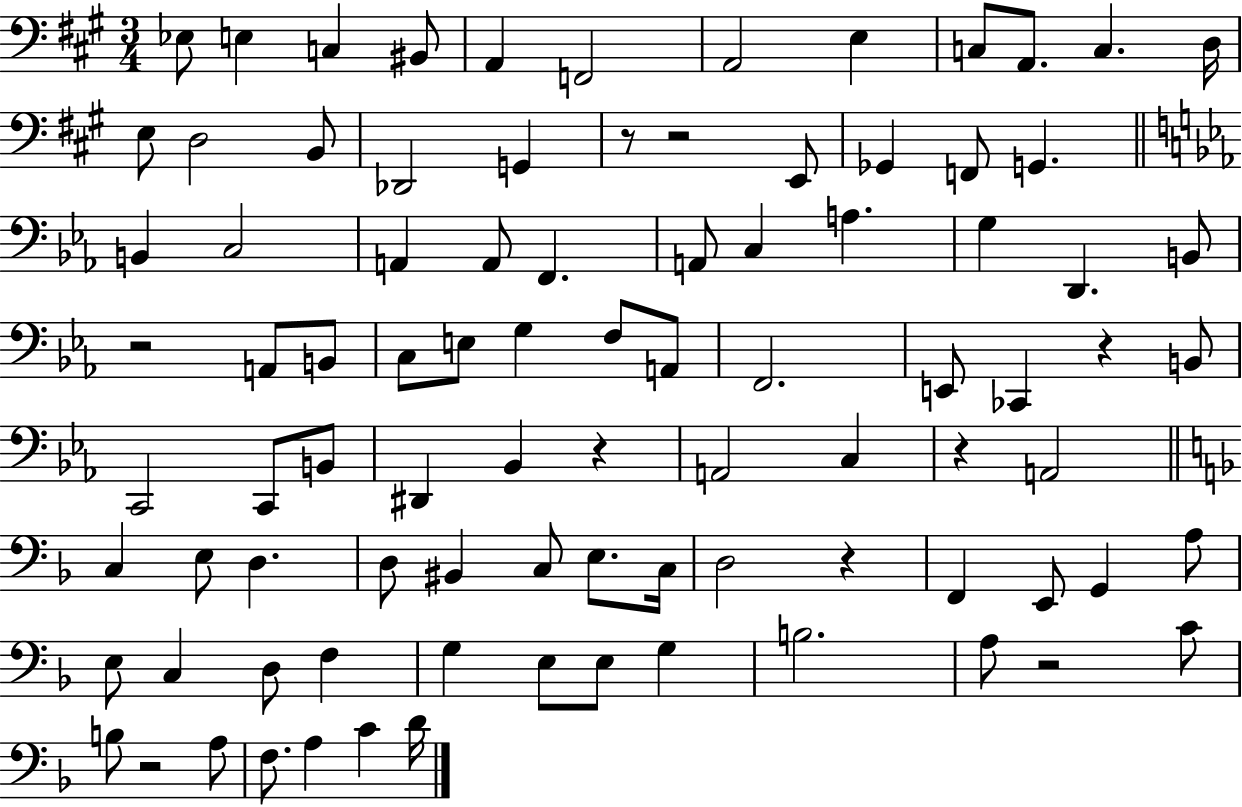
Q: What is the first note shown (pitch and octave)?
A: Eb3